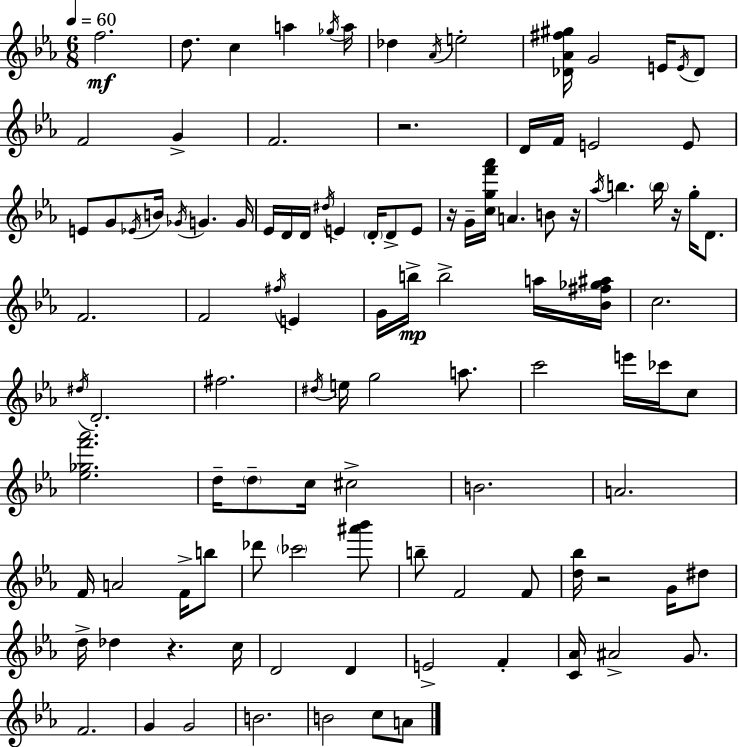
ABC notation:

X:1
T:
M:6/8
L:1/8
Q:1/4=60
K:Cm
!mf!f6 | d3/2 c2 =a2 {/_g/2} =a/2 | _d2 {/A/2} .=e4 | [_DA^f^g]/2 =G4 =E/2 {/=E/2} _D |
F4 !accent!G2 | F6 | z6 | D/2 F/2 =E4 =E |
=E G {/_E/2} =B/2 {/_G/2} =G3 =G/2 | E/2 D/2 D/2 {/^d/2} =E2 .=D/2 !accent!=D =E | z/2 !tenuto!G/2 [cgf'a']/2 =A3 =B z/2 | {/a/2} =b3 =b/2 z/2 .g/2 D3/2 |
F6 | F4 {/^f/2} =E2 | G/2 !mp!!accent!=b/2 !accent!=b4 =a/2 [_B^f_g^a]/2 | c6 |
{/^d/2} .=D6 | ^f6 | {/^d/2} =e/2 g4 =a3/2 | c'4 =e'/2 _c'/2 =c |
[e_gf'a']6 | !tenuto!d/2 !tenuto!d c/2 !accent!^c4 | =B6 | =A6 |
F/2 =A4 !accent!F/2 =b | _d' _c'4 [^a'b'] | !tenuto!=b F4 F | [db]/2 z4 G/2 ^d |
!accent!d/2 _d2 z3 c/2 | D4 D2 | !accent!=E4 .F2 | [CA]/2 !accent!^A4 G3/2 |
F6 | G2 G4 | =B6 | =B4 c =A |]